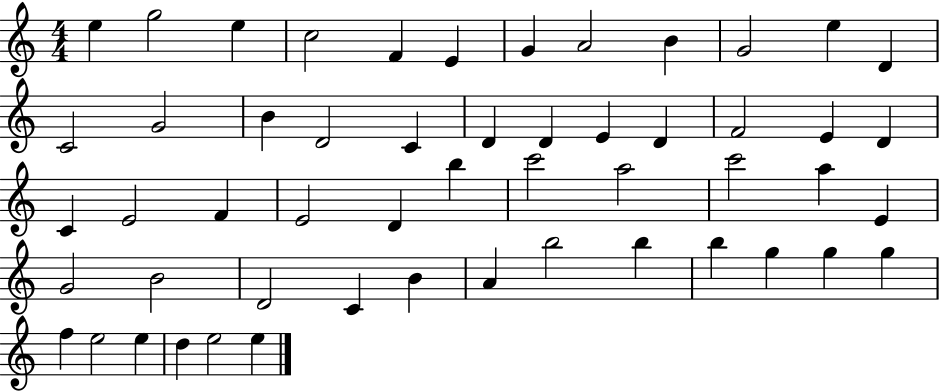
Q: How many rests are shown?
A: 0